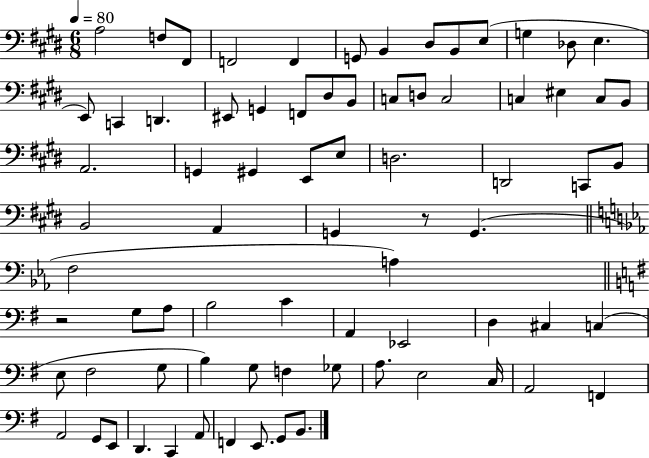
X:1
T:
M:6/8
L:1/8
Q:1/4=80
K:E clef=bass
A,4 =F, ^F,, | =F,,4 =F,,2 | =G,, B,,2 D, B,, (E, | =G,2 _D, E,3 |
E,,) =C,,2 =D,,3 | ^E,, =G,,2 =F,, D, B,, | =C, =D, =C,4 | =C,2 ^E,2 =C, B,, |
A,,6 | =G,,2 ^G,,2 E,, E, | =D,6 | =D,,4 =C,, B,, |
B,,4 A,,2 | =G,,2 z (=G,,3 ||
K:Eb clef=bass
F,4 =A,2) ||
K:G clef=bass
z4 G, A, | B,4 C2 | A,,2 _E,,4 | D,2 ^C,2 (=C,2 |
E, F,4 G, | B,2) G, =F,2 _G, | A,3/2 E,4 C,/2 | A,,4 =F,,2 |
A,,4 G,, E,, | D,,3 C,,2 A,, | =F,,2 E,,3/2 G,, B,,3/2 |]